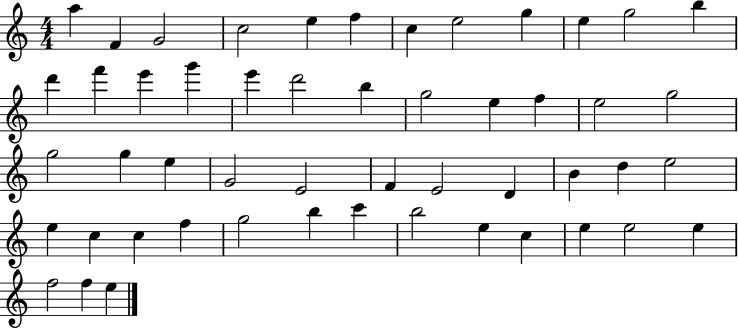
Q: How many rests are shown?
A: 0